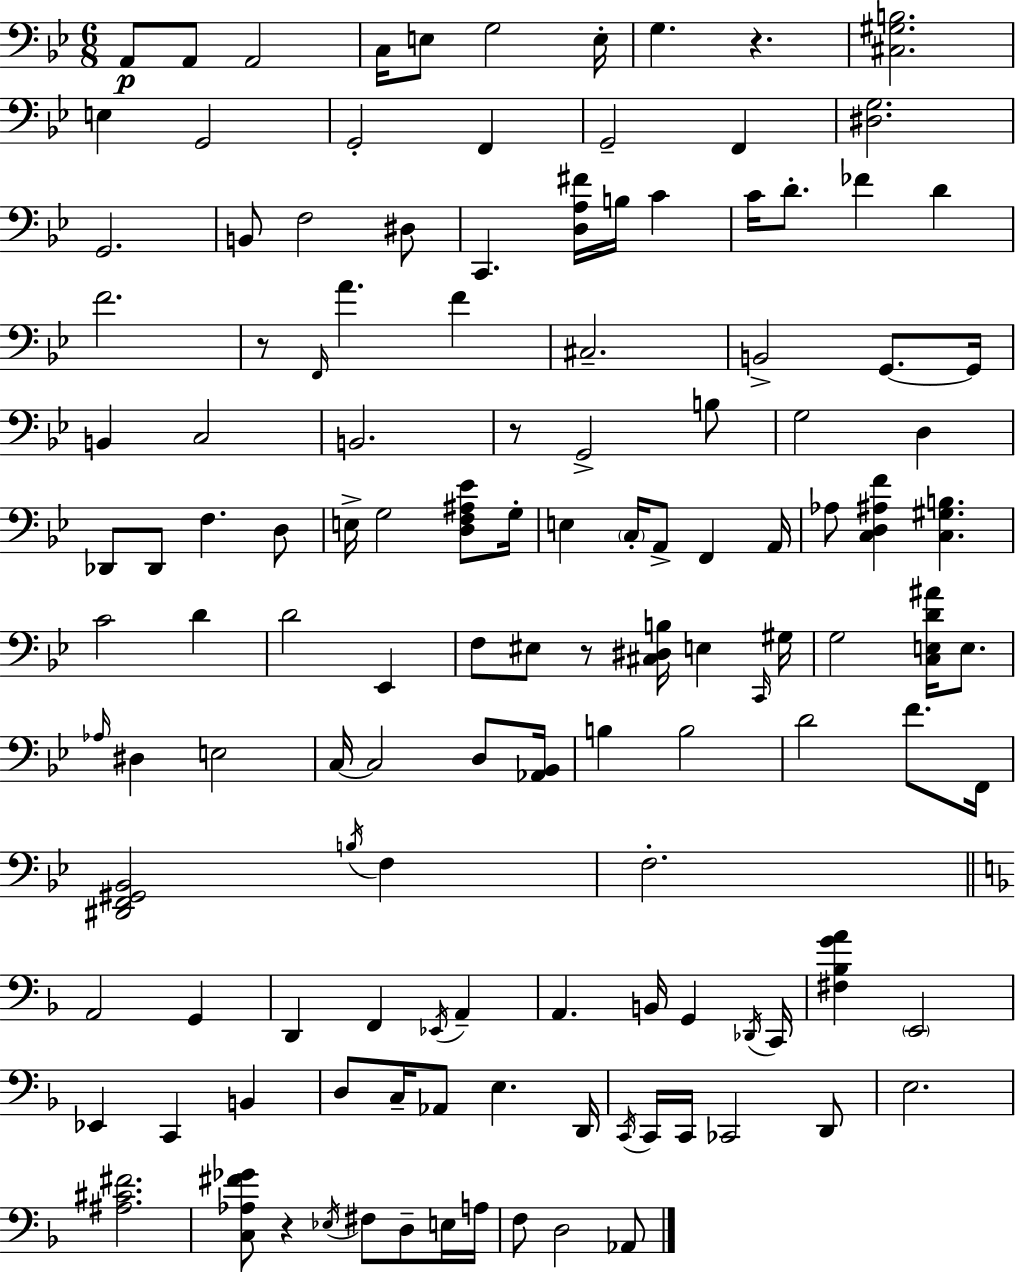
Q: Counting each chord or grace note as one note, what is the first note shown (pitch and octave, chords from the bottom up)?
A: A2